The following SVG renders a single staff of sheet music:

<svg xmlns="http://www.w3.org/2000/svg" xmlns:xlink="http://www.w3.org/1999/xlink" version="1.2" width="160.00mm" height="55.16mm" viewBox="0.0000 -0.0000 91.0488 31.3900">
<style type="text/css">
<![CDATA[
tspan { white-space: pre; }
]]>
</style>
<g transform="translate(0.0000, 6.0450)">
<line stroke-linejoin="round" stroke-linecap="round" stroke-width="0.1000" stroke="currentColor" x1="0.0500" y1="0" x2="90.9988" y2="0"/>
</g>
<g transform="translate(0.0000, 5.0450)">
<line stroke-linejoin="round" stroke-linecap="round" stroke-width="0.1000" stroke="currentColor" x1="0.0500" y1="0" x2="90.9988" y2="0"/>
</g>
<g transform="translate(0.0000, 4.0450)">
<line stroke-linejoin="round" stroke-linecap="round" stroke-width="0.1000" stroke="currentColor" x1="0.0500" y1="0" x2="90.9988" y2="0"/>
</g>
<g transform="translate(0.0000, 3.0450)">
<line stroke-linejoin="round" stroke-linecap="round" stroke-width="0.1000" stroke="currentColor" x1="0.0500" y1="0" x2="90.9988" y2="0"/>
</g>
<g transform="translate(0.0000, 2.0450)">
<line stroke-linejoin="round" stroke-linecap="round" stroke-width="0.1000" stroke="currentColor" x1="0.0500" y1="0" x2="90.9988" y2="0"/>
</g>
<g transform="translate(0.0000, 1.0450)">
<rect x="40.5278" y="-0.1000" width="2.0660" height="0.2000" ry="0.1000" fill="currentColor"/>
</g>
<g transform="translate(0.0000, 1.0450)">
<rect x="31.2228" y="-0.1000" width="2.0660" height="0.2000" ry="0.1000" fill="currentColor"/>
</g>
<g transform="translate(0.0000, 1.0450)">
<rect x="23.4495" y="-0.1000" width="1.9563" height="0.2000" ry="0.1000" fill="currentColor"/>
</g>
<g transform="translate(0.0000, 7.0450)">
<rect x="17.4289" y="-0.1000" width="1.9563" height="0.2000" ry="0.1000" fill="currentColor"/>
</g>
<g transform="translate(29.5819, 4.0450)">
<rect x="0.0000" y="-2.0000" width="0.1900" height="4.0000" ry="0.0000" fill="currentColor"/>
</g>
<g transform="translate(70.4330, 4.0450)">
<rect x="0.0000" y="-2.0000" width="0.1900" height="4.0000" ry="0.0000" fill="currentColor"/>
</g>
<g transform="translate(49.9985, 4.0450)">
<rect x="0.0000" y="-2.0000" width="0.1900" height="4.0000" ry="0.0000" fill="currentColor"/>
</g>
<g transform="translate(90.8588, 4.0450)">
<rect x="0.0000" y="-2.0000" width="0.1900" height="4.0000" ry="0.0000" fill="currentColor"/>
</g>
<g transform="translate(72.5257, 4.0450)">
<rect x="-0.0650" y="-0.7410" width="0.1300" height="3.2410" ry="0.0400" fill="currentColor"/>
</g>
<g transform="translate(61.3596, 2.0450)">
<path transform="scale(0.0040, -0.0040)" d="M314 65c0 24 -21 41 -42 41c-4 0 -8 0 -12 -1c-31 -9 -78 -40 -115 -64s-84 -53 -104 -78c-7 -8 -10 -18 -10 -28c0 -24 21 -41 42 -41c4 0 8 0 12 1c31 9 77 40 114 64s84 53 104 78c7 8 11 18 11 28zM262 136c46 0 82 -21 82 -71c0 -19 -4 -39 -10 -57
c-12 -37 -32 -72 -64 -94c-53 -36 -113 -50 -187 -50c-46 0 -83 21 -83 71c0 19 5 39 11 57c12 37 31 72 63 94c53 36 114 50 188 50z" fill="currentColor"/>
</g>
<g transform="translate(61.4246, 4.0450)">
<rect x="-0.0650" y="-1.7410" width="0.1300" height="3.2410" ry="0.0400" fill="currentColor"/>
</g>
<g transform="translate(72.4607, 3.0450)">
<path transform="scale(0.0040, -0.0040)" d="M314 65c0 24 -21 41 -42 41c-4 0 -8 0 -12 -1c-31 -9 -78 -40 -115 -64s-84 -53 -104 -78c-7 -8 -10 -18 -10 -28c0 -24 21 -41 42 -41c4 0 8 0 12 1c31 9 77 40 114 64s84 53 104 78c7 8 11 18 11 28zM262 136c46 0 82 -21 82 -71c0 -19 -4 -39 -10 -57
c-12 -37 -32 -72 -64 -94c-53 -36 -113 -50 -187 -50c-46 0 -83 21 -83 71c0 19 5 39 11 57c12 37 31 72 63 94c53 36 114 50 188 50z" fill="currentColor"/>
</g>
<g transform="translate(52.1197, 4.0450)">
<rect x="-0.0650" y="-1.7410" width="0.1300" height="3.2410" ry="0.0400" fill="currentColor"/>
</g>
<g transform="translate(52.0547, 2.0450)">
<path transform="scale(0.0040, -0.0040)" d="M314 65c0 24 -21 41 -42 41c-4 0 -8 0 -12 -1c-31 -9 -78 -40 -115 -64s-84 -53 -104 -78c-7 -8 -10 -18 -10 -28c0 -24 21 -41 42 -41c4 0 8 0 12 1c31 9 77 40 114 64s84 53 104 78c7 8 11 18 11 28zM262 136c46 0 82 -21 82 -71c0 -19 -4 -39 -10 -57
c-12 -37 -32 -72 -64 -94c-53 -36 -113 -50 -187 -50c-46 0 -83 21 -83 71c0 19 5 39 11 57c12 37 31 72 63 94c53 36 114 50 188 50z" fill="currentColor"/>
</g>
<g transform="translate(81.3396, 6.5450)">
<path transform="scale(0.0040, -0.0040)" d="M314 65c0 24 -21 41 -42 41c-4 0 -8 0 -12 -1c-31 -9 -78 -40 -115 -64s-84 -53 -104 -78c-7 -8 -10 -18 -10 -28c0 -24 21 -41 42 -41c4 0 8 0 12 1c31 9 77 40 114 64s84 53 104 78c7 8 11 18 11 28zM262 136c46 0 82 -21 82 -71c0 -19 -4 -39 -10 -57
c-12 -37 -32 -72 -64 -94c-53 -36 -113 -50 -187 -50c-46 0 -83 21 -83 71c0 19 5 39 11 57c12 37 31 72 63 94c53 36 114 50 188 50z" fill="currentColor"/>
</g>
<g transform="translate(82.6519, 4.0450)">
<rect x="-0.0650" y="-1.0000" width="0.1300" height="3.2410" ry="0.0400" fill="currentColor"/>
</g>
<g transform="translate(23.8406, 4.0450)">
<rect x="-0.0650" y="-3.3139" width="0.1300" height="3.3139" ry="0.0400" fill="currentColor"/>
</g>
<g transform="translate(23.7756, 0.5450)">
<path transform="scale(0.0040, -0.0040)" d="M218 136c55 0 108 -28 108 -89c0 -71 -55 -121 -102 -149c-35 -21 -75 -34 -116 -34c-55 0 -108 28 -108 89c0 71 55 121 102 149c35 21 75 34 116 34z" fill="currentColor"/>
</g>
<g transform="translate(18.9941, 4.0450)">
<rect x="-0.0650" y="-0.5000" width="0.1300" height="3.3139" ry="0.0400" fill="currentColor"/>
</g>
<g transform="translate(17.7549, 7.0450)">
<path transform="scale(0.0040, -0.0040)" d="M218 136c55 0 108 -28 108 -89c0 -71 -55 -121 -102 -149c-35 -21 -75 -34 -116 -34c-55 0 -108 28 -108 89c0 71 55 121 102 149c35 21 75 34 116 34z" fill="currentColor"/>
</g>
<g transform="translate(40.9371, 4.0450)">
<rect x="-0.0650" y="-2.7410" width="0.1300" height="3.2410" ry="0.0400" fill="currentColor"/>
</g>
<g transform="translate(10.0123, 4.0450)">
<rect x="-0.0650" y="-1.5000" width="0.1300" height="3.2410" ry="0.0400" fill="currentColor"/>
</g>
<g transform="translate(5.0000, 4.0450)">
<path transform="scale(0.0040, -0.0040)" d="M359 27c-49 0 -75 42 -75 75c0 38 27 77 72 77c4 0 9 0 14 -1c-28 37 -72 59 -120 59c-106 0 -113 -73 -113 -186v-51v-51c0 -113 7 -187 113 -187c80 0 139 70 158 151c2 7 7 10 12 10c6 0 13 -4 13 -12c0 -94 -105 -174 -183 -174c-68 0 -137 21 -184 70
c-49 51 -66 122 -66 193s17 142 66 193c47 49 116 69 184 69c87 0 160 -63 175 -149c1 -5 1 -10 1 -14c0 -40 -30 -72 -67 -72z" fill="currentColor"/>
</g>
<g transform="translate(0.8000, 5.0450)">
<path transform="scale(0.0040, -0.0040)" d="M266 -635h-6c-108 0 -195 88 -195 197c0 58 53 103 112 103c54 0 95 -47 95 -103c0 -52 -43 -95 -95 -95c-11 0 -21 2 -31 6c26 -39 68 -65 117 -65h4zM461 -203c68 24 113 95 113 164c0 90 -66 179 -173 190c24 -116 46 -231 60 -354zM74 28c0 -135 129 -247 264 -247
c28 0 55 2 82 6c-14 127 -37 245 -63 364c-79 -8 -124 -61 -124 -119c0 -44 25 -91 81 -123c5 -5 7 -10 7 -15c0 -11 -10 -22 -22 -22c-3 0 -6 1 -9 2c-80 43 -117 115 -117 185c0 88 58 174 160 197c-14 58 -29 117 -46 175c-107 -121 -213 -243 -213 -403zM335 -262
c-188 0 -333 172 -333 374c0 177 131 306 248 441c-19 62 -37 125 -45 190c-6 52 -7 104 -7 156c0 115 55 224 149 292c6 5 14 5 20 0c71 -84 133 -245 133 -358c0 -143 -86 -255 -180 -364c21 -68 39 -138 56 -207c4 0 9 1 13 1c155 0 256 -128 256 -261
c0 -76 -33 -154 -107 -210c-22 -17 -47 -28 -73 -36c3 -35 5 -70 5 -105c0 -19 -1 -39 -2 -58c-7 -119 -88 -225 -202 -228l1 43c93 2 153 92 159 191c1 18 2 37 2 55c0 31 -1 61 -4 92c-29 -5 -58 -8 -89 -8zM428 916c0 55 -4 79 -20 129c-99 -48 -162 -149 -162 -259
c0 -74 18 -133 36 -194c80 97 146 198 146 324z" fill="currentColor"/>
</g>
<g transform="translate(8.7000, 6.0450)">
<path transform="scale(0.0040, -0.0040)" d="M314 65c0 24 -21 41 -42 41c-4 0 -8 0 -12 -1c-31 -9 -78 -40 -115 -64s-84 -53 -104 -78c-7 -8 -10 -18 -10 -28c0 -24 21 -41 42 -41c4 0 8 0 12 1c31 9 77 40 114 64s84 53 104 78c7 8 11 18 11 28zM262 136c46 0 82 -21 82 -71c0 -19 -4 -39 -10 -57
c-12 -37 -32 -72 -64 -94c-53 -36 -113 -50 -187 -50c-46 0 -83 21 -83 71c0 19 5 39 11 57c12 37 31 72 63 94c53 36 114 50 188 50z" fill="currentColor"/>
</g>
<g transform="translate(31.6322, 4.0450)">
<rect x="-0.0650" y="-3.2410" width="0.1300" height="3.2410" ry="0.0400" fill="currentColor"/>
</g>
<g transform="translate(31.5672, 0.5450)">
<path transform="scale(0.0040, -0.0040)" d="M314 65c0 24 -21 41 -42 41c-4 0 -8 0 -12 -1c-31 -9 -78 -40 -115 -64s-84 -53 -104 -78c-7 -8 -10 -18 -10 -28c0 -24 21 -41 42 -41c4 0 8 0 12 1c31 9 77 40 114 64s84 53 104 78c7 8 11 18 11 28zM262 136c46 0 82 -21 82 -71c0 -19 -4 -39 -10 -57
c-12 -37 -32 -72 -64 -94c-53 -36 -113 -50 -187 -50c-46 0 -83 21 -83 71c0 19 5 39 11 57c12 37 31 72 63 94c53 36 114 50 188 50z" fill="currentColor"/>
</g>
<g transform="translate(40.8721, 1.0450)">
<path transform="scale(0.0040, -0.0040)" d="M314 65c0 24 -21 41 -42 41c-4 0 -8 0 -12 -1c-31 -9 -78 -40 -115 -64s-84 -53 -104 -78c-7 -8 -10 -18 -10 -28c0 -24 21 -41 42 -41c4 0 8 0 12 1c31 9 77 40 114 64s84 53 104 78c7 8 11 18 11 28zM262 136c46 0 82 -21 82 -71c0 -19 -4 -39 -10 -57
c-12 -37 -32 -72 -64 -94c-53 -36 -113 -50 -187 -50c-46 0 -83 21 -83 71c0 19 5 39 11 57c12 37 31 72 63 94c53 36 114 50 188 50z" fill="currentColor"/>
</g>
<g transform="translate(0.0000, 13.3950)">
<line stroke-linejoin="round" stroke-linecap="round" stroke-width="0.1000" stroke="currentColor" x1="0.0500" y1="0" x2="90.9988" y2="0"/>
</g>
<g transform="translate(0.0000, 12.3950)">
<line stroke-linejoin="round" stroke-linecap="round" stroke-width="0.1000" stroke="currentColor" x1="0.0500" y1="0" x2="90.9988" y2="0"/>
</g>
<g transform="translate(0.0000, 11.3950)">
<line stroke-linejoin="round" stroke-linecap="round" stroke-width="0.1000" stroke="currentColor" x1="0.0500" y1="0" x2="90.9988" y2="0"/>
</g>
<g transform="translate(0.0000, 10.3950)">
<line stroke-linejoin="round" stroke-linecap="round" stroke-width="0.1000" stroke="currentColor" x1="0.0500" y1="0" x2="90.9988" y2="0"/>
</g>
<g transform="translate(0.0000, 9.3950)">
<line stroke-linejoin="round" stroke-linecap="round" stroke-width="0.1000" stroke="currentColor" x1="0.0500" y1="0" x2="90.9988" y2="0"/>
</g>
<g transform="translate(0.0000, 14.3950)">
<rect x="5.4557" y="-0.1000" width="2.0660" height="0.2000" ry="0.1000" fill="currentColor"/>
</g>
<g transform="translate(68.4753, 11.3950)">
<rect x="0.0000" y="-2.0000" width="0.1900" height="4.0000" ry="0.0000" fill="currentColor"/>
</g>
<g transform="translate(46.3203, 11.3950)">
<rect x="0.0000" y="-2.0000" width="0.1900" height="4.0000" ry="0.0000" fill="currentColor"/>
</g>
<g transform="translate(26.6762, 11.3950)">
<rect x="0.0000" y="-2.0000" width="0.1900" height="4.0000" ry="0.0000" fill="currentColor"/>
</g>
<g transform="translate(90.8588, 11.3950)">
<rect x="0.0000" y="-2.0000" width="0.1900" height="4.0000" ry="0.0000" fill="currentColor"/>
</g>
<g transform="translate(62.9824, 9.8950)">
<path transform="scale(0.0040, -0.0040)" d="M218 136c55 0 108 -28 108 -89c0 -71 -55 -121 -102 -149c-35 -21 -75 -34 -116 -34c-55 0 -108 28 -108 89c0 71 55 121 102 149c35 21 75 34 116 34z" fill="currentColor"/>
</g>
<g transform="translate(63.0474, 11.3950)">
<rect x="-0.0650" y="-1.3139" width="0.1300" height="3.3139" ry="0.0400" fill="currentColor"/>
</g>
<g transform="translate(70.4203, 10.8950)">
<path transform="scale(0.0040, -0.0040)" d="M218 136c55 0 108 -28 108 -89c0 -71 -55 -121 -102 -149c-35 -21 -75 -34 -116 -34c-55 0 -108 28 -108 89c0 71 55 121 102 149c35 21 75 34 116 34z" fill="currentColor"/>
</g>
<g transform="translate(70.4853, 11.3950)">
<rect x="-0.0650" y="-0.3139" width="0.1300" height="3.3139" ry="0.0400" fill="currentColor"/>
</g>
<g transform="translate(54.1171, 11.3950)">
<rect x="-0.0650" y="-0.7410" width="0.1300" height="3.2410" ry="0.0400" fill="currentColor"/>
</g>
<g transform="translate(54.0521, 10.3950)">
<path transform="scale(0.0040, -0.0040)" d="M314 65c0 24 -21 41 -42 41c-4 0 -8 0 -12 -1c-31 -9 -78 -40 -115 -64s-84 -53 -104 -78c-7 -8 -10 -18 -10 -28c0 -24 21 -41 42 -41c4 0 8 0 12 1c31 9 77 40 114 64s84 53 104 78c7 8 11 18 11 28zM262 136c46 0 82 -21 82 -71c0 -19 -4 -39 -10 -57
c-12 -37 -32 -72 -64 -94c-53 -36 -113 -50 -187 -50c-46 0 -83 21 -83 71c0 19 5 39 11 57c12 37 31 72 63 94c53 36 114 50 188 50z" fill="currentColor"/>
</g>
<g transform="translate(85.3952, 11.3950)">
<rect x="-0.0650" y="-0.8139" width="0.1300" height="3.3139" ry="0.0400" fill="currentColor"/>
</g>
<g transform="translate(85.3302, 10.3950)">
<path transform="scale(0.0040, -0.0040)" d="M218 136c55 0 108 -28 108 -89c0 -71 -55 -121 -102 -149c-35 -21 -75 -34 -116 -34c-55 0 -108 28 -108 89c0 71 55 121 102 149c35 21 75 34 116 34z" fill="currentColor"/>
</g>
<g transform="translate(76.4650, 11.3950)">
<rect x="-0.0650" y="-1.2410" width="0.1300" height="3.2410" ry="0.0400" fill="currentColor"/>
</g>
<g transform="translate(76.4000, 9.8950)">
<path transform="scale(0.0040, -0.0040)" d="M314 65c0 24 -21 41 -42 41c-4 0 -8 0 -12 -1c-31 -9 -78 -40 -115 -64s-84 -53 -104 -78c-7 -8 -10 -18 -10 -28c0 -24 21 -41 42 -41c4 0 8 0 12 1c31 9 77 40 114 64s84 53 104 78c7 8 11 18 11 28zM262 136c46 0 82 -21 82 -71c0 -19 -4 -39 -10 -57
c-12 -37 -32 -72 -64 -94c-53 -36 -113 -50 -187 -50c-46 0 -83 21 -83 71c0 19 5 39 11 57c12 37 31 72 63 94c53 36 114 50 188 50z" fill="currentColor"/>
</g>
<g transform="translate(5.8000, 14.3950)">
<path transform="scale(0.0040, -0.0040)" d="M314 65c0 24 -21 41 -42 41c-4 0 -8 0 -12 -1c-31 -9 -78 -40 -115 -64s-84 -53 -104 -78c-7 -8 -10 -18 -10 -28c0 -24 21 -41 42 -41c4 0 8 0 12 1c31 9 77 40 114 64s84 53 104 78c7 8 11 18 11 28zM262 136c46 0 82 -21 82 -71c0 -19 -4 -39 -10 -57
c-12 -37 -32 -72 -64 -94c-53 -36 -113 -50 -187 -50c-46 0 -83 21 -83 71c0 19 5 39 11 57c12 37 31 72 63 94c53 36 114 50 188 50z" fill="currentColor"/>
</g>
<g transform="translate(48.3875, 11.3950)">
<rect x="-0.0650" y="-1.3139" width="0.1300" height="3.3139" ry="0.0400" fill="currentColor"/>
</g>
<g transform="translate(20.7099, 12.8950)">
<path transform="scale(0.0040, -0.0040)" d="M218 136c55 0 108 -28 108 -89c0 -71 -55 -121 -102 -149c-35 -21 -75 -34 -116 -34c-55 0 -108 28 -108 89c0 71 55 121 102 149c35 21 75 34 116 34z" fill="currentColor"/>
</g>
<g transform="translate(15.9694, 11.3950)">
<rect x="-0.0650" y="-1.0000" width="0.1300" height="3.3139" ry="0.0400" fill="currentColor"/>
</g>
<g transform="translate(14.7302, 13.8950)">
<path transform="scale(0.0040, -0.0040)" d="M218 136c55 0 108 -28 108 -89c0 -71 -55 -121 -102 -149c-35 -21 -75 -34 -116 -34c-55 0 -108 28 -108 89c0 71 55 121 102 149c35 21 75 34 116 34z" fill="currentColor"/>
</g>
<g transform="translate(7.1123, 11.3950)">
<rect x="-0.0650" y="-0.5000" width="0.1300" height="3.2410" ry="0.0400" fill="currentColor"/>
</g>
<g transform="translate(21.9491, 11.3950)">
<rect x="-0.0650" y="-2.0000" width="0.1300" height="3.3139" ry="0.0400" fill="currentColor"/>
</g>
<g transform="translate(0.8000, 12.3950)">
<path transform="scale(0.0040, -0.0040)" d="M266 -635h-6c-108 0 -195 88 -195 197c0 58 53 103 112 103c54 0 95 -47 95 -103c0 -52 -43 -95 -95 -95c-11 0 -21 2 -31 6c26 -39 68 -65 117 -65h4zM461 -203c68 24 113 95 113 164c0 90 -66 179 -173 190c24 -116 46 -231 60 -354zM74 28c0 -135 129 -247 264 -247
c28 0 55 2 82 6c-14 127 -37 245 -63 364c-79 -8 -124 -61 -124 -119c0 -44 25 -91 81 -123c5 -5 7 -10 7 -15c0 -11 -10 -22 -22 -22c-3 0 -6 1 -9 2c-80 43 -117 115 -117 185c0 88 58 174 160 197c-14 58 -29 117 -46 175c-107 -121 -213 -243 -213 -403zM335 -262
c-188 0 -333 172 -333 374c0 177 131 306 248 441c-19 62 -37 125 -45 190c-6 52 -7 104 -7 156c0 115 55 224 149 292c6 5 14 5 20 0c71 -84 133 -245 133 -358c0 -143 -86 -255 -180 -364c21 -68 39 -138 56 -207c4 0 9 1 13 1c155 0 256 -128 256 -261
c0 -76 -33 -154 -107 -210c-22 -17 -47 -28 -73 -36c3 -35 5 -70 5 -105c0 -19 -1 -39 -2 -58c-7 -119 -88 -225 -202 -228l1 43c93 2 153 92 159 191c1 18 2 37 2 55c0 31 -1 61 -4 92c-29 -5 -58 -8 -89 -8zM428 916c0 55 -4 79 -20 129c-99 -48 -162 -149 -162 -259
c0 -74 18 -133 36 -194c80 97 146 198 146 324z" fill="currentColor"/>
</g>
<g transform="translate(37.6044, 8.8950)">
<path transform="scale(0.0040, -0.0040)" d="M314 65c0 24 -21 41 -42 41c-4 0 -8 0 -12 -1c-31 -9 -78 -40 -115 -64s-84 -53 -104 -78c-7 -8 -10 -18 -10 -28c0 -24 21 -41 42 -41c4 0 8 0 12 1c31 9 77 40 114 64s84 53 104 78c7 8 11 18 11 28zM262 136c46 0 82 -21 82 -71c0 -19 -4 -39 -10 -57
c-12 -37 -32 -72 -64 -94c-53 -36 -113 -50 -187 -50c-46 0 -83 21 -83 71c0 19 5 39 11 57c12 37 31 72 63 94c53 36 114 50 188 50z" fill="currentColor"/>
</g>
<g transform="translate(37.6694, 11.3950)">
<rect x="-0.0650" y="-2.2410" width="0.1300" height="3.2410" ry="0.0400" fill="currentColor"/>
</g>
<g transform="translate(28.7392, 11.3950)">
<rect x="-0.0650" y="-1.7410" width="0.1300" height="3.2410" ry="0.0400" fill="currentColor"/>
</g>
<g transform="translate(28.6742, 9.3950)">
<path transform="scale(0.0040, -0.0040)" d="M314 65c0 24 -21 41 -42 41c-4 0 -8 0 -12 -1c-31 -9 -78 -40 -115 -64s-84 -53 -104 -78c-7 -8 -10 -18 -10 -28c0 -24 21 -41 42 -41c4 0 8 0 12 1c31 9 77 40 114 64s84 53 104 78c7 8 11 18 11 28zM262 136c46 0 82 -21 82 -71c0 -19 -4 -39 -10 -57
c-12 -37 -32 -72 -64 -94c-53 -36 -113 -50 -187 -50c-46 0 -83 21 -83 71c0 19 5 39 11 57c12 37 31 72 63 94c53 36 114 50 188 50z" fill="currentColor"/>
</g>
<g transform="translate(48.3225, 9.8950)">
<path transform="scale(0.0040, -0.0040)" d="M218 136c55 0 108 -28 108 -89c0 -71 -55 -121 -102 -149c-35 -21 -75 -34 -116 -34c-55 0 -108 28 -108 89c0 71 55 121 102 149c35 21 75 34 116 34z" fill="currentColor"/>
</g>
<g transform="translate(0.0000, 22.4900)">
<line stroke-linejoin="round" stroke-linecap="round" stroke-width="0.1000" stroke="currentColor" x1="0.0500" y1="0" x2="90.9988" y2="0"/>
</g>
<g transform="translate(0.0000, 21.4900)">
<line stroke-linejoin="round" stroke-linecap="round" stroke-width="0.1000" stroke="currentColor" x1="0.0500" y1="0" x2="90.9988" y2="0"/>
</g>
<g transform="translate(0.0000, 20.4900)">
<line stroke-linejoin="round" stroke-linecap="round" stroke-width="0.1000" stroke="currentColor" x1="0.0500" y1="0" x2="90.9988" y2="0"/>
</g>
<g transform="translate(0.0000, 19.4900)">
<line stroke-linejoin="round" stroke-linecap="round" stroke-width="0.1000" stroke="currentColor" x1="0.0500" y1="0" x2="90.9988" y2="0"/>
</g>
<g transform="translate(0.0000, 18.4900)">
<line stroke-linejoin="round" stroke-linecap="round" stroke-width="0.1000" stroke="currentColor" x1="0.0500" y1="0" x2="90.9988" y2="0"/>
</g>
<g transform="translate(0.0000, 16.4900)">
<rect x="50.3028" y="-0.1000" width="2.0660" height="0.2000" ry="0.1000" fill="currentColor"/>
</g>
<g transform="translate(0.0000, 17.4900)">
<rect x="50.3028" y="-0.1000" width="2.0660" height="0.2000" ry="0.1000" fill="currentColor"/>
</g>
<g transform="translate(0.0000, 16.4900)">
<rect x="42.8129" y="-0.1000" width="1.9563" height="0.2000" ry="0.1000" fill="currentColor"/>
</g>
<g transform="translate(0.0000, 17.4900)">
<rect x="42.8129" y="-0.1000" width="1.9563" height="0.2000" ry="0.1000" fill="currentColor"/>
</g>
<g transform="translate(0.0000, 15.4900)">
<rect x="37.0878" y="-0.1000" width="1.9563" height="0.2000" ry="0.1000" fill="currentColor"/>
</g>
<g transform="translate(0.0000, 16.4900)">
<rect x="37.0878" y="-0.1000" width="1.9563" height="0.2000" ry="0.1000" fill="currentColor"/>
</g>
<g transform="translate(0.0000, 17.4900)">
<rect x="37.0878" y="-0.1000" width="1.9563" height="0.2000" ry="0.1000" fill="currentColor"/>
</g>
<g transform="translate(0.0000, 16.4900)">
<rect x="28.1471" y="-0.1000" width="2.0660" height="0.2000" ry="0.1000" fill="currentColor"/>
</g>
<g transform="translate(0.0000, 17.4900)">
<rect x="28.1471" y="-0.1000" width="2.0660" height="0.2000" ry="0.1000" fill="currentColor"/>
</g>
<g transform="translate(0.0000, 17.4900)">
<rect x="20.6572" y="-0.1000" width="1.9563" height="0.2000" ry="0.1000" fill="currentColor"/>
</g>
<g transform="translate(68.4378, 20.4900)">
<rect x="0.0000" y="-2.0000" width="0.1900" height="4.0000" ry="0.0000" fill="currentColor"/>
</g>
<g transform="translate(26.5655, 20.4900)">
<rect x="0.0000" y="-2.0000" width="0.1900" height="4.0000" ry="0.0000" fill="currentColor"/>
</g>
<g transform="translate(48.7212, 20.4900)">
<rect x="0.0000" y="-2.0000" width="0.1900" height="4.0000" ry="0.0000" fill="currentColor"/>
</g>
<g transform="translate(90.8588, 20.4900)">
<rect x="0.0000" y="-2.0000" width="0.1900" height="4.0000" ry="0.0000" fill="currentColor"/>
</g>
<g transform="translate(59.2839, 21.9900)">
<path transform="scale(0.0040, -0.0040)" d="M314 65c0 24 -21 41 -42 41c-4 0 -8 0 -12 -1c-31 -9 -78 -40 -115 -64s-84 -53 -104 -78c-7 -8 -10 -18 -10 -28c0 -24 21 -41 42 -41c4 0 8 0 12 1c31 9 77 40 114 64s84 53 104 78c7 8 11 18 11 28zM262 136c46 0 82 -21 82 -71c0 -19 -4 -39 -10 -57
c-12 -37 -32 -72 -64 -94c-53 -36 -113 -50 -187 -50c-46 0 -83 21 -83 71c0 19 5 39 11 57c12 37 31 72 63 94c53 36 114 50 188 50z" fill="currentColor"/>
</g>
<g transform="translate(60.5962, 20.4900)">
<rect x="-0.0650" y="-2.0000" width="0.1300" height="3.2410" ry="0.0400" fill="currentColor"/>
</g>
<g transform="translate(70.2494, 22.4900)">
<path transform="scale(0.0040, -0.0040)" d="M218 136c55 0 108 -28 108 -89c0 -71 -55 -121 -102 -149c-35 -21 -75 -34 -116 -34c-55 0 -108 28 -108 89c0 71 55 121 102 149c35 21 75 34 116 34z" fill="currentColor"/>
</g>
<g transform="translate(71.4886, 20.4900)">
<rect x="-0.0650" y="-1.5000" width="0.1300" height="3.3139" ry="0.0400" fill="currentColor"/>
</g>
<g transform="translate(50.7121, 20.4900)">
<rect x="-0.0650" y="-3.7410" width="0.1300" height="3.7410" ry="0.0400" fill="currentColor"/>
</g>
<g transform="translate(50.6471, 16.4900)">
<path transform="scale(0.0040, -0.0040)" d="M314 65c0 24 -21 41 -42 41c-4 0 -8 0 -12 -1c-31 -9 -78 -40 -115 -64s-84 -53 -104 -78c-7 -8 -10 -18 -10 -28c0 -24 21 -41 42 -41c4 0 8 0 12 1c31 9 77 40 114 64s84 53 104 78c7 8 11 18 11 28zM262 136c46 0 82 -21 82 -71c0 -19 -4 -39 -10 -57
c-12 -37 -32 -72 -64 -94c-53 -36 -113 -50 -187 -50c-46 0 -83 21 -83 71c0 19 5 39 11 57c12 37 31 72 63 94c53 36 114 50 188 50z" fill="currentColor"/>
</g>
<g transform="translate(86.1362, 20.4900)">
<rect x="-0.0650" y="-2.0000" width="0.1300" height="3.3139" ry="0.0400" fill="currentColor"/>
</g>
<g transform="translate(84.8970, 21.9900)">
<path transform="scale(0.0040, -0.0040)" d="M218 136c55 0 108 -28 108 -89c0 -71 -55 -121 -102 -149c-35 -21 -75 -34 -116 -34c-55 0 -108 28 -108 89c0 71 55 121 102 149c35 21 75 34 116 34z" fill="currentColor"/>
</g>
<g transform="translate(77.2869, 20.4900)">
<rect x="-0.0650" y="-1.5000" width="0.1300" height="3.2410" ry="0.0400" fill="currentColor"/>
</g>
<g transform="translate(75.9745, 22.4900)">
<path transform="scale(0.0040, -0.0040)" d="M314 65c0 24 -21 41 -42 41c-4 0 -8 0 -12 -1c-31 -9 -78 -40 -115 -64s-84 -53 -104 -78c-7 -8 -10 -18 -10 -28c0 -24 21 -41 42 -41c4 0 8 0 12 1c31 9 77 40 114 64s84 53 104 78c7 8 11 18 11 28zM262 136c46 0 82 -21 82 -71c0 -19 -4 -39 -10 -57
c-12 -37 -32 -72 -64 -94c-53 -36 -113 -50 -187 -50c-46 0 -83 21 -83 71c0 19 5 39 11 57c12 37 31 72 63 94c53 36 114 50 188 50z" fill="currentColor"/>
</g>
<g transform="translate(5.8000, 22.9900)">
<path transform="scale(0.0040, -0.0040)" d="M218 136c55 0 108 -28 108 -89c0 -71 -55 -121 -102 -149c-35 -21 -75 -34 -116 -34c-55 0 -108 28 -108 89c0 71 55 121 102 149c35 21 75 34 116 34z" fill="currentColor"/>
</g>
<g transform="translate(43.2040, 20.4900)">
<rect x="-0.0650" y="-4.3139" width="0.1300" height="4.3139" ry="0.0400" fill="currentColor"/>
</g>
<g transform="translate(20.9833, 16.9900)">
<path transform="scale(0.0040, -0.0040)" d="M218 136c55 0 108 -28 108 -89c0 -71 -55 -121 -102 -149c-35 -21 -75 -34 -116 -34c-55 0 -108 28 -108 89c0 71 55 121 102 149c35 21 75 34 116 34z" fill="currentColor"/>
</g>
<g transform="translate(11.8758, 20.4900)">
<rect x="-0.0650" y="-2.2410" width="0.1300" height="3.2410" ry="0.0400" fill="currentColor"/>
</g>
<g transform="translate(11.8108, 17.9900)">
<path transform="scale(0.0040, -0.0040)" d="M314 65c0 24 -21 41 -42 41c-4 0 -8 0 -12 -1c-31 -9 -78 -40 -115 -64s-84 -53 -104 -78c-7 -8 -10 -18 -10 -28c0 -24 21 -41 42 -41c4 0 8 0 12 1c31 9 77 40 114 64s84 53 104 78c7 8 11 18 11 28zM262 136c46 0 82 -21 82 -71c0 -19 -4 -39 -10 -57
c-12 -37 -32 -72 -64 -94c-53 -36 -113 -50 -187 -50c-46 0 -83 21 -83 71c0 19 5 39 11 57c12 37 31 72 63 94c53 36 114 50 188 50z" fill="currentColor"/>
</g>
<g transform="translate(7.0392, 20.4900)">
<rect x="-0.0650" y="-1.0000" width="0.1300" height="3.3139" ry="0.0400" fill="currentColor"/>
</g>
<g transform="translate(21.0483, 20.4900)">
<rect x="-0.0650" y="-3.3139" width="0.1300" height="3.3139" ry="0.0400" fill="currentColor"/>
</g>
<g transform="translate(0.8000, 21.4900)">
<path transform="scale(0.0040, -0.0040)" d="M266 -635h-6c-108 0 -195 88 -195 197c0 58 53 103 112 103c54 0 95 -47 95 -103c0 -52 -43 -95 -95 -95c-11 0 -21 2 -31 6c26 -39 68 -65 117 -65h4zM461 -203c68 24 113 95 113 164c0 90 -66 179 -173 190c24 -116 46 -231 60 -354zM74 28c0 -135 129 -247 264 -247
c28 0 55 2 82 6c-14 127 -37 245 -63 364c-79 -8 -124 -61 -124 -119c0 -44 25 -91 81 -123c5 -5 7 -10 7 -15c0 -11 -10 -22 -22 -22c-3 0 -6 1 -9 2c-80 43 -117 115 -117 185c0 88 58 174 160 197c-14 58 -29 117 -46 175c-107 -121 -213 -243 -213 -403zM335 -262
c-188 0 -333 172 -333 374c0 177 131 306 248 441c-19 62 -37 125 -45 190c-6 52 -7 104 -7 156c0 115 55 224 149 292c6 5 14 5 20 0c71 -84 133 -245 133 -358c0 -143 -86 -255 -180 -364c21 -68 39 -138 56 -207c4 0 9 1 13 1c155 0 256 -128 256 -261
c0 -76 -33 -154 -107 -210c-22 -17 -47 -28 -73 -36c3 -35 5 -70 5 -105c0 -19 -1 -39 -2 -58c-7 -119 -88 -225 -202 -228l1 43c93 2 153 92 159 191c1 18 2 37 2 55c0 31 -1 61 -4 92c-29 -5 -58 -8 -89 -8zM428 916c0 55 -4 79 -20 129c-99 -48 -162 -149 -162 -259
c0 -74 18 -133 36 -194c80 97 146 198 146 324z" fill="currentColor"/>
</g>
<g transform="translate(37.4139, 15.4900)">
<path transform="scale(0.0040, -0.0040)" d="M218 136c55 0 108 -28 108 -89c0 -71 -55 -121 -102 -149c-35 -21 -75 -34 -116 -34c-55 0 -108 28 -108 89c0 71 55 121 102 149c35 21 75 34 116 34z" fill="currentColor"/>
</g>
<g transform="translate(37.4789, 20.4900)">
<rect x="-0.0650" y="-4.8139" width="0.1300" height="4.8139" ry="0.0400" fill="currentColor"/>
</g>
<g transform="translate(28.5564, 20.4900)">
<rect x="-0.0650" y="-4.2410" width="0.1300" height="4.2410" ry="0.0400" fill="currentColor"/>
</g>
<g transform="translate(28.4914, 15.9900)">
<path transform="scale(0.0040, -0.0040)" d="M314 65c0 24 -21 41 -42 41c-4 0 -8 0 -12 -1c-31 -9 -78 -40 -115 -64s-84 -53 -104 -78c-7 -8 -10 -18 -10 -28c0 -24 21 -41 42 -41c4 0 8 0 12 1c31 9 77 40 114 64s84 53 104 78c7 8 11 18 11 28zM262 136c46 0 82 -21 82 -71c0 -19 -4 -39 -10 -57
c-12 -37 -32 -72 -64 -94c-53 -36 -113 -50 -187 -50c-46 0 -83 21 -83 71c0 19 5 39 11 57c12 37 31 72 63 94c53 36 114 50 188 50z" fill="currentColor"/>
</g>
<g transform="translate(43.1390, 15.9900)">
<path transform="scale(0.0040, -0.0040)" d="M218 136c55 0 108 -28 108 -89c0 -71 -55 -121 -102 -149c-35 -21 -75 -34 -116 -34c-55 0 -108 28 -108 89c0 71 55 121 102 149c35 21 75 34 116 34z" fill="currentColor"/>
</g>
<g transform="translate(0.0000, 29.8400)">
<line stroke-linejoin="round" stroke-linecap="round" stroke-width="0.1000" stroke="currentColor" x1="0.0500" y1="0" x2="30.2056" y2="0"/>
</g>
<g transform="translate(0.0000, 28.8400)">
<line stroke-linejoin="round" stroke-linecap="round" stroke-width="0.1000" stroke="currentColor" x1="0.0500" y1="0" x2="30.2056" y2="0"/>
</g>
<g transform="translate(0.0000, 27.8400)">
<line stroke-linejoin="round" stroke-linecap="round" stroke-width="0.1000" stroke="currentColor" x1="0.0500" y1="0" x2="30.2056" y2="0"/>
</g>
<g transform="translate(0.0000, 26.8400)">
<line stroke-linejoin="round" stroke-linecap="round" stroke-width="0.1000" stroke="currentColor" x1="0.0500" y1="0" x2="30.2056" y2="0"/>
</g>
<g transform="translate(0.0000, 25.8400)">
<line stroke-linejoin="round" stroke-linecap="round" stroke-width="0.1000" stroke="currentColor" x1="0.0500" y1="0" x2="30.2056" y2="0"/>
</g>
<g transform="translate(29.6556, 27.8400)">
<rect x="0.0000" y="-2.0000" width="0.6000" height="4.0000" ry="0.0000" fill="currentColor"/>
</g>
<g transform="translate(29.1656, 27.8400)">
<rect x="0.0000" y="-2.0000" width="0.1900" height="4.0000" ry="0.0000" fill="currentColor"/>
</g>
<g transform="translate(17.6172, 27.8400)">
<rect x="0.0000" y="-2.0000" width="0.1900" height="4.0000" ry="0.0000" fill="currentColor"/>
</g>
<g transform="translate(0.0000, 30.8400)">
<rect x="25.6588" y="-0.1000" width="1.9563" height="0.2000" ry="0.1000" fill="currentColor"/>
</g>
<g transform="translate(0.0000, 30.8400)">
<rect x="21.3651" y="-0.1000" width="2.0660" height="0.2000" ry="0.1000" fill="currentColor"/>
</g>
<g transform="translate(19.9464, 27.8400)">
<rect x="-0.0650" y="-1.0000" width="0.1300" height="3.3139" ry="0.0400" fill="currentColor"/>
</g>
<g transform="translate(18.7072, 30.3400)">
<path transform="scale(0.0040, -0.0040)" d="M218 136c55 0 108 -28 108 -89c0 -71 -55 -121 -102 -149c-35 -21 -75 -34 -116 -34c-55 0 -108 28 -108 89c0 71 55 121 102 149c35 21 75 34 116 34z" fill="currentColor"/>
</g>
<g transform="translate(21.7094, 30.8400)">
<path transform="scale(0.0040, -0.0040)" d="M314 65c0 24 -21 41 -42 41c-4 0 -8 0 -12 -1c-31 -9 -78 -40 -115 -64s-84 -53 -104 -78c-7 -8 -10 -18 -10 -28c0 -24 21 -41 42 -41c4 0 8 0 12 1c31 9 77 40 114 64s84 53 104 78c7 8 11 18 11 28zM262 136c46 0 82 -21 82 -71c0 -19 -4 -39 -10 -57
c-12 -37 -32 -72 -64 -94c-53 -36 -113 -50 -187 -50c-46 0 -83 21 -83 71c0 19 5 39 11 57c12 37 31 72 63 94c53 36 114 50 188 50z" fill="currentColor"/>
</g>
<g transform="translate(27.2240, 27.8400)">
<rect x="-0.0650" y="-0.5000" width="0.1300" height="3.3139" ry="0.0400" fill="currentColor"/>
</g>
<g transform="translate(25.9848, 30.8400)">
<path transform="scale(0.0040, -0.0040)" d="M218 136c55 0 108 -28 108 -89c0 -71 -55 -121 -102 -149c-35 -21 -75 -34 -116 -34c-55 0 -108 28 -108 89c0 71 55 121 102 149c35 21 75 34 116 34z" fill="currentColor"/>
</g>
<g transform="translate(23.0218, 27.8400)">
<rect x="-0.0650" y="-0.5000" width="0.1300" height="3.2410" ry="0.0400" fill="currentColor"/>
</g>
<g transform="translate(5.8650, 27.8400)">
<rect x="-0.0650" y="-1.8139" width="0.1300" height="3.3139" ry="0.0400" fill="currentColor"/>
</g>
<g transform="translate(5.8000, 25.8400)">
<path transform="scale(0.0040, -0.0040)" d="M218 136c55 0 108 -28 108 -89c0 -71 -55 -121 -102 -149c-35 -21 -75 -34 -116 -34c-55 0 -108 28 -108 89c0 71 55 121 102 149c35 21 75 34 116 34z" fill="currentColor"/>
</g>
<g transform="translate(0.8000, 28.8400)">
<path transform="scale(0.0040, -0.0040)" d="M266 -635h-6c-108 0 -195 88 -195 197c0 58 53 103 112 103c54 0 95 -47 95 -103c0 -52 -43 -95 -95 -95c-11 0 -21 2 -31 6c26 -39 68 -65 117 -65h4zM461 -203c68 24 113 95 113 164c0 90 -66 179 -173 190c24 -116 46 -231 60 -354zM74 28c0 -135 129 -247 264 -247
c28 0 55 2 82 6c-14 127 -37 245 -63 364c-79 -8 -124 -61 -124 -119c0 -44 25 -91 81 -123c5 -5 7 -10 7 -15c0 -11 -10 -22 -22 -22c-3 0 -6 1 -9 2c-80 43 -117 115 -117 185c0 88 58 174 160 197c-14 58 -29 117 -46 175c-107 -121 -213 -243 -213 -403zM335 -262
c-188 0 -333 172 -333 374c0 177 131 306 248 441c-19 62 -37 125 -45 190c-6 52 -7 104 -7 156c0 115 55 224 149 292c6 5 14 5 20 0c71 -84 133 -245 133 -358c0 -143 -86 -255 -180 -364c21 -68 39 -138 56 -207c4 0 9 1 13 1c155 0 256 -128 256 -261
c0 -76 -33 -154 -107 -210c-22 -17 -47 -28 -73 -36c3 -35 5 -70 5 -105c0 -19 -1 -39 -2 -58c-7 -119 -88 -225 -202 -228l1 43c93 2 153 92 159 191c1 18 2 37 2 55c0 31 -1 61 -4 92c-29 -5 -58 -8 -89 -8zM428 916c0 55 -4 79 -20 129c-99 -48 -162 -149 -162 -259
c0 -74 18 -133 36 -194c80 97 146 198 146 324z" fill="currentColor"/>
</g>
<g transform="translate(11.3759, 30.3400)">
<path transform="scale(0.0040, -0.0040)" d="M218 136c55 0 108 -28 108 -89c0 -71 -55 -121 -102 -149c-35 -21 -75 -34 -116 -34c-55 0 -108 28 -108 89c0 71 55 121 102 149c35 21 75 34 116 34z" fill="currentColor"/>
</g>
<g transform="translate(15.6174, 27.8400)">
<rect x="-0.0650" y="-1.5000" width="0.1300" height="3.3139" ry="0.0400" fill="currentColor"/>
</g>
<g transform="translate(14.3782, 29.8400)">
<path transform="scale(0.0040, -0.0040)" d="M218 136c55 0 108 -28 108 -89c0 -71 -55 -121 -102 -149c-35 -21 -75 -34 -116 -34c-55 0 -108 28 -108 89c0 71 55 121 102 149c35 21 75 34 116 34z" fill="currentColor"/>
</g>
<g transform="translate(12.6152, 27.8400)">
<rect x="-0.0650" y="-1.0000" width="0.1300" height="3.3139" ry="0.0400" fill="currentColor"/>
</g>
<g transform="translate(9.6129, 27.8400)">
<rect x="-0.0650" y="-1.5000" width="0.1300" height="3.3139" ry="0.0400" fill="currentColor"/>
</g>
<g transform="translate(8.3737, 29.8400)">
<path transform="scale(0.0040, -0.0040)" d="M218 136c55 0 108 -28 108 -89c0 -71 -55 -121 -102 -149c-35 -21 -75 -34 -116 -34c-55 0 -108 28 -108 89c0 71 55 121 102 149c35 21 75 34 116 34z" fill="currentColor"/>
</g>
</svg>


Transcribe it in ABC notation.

X:1
T:
M:C
L:1/8
K:C
E4 C2 b2 | b4 a4 | f4 f4 | d4 D4 |
C4 D2 F2 | f4 g4 | e2 d4 e2 | c2 e4 d2 |
D2 g4 b2 | d'4 e'2 d'2 | c'4 F4 | E2 E4 F2 |
f2 E2 D2 E2 | D2 C4 C2 |]